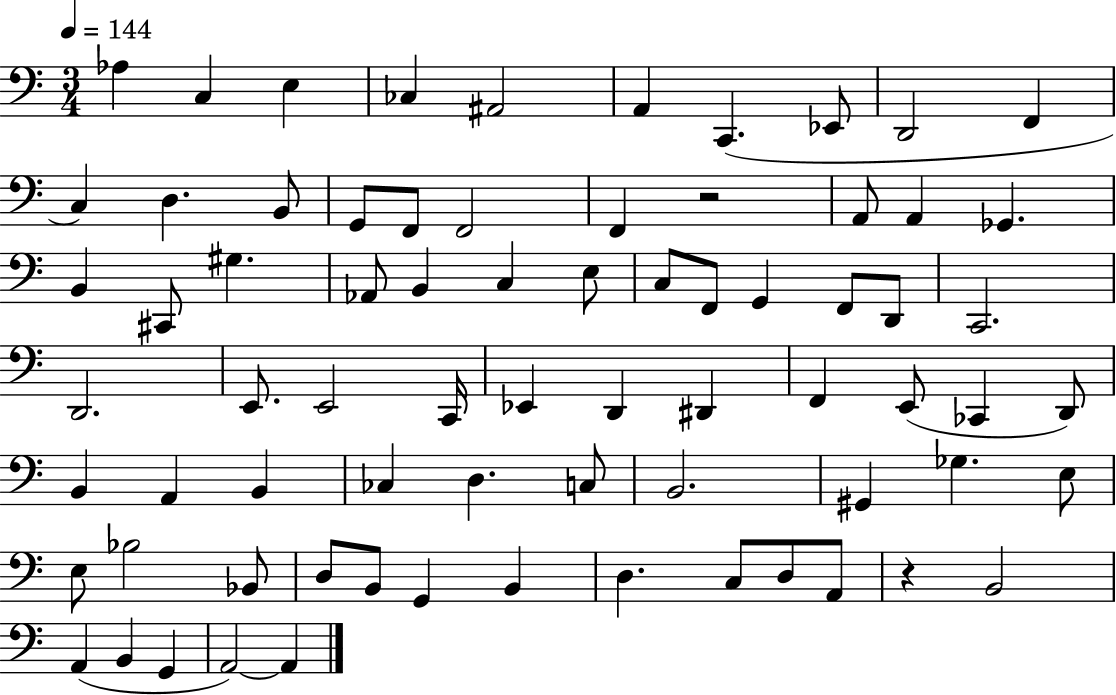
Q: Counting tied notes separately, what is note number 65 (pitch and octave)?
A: A2